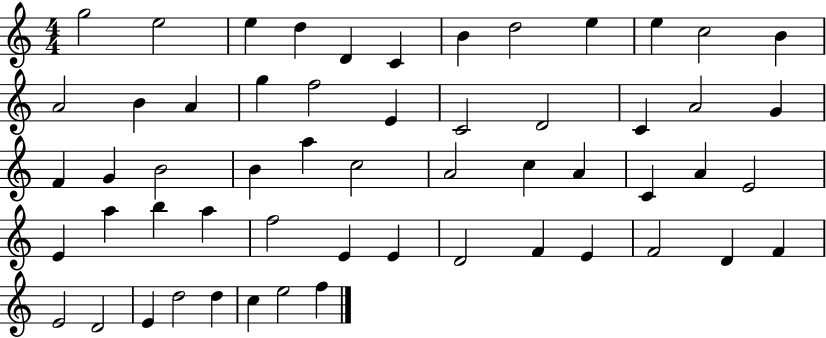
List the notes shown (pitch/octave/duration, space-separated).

G5/h E5/h E5/q D5/q D4/q C4/q B4/q D5/h E5/q E5/q C5/h B4/q A4/h B4/q A4/q G5/q F5/h E4/q C4/h D4/h C4/q A4/h G4/q F4/q G4/q B4/h B4/q A5/q C5/h A4/h C5/q A4/q C4/q A4/q E4/h E4/q A5/q B5/q A5/q F5/h E4/q E4/q D4/h F4/q E4/q F4/h D4/q F4/q E4/h D4/h E4/q D5/h D5/q C5/q E5/h F5/q